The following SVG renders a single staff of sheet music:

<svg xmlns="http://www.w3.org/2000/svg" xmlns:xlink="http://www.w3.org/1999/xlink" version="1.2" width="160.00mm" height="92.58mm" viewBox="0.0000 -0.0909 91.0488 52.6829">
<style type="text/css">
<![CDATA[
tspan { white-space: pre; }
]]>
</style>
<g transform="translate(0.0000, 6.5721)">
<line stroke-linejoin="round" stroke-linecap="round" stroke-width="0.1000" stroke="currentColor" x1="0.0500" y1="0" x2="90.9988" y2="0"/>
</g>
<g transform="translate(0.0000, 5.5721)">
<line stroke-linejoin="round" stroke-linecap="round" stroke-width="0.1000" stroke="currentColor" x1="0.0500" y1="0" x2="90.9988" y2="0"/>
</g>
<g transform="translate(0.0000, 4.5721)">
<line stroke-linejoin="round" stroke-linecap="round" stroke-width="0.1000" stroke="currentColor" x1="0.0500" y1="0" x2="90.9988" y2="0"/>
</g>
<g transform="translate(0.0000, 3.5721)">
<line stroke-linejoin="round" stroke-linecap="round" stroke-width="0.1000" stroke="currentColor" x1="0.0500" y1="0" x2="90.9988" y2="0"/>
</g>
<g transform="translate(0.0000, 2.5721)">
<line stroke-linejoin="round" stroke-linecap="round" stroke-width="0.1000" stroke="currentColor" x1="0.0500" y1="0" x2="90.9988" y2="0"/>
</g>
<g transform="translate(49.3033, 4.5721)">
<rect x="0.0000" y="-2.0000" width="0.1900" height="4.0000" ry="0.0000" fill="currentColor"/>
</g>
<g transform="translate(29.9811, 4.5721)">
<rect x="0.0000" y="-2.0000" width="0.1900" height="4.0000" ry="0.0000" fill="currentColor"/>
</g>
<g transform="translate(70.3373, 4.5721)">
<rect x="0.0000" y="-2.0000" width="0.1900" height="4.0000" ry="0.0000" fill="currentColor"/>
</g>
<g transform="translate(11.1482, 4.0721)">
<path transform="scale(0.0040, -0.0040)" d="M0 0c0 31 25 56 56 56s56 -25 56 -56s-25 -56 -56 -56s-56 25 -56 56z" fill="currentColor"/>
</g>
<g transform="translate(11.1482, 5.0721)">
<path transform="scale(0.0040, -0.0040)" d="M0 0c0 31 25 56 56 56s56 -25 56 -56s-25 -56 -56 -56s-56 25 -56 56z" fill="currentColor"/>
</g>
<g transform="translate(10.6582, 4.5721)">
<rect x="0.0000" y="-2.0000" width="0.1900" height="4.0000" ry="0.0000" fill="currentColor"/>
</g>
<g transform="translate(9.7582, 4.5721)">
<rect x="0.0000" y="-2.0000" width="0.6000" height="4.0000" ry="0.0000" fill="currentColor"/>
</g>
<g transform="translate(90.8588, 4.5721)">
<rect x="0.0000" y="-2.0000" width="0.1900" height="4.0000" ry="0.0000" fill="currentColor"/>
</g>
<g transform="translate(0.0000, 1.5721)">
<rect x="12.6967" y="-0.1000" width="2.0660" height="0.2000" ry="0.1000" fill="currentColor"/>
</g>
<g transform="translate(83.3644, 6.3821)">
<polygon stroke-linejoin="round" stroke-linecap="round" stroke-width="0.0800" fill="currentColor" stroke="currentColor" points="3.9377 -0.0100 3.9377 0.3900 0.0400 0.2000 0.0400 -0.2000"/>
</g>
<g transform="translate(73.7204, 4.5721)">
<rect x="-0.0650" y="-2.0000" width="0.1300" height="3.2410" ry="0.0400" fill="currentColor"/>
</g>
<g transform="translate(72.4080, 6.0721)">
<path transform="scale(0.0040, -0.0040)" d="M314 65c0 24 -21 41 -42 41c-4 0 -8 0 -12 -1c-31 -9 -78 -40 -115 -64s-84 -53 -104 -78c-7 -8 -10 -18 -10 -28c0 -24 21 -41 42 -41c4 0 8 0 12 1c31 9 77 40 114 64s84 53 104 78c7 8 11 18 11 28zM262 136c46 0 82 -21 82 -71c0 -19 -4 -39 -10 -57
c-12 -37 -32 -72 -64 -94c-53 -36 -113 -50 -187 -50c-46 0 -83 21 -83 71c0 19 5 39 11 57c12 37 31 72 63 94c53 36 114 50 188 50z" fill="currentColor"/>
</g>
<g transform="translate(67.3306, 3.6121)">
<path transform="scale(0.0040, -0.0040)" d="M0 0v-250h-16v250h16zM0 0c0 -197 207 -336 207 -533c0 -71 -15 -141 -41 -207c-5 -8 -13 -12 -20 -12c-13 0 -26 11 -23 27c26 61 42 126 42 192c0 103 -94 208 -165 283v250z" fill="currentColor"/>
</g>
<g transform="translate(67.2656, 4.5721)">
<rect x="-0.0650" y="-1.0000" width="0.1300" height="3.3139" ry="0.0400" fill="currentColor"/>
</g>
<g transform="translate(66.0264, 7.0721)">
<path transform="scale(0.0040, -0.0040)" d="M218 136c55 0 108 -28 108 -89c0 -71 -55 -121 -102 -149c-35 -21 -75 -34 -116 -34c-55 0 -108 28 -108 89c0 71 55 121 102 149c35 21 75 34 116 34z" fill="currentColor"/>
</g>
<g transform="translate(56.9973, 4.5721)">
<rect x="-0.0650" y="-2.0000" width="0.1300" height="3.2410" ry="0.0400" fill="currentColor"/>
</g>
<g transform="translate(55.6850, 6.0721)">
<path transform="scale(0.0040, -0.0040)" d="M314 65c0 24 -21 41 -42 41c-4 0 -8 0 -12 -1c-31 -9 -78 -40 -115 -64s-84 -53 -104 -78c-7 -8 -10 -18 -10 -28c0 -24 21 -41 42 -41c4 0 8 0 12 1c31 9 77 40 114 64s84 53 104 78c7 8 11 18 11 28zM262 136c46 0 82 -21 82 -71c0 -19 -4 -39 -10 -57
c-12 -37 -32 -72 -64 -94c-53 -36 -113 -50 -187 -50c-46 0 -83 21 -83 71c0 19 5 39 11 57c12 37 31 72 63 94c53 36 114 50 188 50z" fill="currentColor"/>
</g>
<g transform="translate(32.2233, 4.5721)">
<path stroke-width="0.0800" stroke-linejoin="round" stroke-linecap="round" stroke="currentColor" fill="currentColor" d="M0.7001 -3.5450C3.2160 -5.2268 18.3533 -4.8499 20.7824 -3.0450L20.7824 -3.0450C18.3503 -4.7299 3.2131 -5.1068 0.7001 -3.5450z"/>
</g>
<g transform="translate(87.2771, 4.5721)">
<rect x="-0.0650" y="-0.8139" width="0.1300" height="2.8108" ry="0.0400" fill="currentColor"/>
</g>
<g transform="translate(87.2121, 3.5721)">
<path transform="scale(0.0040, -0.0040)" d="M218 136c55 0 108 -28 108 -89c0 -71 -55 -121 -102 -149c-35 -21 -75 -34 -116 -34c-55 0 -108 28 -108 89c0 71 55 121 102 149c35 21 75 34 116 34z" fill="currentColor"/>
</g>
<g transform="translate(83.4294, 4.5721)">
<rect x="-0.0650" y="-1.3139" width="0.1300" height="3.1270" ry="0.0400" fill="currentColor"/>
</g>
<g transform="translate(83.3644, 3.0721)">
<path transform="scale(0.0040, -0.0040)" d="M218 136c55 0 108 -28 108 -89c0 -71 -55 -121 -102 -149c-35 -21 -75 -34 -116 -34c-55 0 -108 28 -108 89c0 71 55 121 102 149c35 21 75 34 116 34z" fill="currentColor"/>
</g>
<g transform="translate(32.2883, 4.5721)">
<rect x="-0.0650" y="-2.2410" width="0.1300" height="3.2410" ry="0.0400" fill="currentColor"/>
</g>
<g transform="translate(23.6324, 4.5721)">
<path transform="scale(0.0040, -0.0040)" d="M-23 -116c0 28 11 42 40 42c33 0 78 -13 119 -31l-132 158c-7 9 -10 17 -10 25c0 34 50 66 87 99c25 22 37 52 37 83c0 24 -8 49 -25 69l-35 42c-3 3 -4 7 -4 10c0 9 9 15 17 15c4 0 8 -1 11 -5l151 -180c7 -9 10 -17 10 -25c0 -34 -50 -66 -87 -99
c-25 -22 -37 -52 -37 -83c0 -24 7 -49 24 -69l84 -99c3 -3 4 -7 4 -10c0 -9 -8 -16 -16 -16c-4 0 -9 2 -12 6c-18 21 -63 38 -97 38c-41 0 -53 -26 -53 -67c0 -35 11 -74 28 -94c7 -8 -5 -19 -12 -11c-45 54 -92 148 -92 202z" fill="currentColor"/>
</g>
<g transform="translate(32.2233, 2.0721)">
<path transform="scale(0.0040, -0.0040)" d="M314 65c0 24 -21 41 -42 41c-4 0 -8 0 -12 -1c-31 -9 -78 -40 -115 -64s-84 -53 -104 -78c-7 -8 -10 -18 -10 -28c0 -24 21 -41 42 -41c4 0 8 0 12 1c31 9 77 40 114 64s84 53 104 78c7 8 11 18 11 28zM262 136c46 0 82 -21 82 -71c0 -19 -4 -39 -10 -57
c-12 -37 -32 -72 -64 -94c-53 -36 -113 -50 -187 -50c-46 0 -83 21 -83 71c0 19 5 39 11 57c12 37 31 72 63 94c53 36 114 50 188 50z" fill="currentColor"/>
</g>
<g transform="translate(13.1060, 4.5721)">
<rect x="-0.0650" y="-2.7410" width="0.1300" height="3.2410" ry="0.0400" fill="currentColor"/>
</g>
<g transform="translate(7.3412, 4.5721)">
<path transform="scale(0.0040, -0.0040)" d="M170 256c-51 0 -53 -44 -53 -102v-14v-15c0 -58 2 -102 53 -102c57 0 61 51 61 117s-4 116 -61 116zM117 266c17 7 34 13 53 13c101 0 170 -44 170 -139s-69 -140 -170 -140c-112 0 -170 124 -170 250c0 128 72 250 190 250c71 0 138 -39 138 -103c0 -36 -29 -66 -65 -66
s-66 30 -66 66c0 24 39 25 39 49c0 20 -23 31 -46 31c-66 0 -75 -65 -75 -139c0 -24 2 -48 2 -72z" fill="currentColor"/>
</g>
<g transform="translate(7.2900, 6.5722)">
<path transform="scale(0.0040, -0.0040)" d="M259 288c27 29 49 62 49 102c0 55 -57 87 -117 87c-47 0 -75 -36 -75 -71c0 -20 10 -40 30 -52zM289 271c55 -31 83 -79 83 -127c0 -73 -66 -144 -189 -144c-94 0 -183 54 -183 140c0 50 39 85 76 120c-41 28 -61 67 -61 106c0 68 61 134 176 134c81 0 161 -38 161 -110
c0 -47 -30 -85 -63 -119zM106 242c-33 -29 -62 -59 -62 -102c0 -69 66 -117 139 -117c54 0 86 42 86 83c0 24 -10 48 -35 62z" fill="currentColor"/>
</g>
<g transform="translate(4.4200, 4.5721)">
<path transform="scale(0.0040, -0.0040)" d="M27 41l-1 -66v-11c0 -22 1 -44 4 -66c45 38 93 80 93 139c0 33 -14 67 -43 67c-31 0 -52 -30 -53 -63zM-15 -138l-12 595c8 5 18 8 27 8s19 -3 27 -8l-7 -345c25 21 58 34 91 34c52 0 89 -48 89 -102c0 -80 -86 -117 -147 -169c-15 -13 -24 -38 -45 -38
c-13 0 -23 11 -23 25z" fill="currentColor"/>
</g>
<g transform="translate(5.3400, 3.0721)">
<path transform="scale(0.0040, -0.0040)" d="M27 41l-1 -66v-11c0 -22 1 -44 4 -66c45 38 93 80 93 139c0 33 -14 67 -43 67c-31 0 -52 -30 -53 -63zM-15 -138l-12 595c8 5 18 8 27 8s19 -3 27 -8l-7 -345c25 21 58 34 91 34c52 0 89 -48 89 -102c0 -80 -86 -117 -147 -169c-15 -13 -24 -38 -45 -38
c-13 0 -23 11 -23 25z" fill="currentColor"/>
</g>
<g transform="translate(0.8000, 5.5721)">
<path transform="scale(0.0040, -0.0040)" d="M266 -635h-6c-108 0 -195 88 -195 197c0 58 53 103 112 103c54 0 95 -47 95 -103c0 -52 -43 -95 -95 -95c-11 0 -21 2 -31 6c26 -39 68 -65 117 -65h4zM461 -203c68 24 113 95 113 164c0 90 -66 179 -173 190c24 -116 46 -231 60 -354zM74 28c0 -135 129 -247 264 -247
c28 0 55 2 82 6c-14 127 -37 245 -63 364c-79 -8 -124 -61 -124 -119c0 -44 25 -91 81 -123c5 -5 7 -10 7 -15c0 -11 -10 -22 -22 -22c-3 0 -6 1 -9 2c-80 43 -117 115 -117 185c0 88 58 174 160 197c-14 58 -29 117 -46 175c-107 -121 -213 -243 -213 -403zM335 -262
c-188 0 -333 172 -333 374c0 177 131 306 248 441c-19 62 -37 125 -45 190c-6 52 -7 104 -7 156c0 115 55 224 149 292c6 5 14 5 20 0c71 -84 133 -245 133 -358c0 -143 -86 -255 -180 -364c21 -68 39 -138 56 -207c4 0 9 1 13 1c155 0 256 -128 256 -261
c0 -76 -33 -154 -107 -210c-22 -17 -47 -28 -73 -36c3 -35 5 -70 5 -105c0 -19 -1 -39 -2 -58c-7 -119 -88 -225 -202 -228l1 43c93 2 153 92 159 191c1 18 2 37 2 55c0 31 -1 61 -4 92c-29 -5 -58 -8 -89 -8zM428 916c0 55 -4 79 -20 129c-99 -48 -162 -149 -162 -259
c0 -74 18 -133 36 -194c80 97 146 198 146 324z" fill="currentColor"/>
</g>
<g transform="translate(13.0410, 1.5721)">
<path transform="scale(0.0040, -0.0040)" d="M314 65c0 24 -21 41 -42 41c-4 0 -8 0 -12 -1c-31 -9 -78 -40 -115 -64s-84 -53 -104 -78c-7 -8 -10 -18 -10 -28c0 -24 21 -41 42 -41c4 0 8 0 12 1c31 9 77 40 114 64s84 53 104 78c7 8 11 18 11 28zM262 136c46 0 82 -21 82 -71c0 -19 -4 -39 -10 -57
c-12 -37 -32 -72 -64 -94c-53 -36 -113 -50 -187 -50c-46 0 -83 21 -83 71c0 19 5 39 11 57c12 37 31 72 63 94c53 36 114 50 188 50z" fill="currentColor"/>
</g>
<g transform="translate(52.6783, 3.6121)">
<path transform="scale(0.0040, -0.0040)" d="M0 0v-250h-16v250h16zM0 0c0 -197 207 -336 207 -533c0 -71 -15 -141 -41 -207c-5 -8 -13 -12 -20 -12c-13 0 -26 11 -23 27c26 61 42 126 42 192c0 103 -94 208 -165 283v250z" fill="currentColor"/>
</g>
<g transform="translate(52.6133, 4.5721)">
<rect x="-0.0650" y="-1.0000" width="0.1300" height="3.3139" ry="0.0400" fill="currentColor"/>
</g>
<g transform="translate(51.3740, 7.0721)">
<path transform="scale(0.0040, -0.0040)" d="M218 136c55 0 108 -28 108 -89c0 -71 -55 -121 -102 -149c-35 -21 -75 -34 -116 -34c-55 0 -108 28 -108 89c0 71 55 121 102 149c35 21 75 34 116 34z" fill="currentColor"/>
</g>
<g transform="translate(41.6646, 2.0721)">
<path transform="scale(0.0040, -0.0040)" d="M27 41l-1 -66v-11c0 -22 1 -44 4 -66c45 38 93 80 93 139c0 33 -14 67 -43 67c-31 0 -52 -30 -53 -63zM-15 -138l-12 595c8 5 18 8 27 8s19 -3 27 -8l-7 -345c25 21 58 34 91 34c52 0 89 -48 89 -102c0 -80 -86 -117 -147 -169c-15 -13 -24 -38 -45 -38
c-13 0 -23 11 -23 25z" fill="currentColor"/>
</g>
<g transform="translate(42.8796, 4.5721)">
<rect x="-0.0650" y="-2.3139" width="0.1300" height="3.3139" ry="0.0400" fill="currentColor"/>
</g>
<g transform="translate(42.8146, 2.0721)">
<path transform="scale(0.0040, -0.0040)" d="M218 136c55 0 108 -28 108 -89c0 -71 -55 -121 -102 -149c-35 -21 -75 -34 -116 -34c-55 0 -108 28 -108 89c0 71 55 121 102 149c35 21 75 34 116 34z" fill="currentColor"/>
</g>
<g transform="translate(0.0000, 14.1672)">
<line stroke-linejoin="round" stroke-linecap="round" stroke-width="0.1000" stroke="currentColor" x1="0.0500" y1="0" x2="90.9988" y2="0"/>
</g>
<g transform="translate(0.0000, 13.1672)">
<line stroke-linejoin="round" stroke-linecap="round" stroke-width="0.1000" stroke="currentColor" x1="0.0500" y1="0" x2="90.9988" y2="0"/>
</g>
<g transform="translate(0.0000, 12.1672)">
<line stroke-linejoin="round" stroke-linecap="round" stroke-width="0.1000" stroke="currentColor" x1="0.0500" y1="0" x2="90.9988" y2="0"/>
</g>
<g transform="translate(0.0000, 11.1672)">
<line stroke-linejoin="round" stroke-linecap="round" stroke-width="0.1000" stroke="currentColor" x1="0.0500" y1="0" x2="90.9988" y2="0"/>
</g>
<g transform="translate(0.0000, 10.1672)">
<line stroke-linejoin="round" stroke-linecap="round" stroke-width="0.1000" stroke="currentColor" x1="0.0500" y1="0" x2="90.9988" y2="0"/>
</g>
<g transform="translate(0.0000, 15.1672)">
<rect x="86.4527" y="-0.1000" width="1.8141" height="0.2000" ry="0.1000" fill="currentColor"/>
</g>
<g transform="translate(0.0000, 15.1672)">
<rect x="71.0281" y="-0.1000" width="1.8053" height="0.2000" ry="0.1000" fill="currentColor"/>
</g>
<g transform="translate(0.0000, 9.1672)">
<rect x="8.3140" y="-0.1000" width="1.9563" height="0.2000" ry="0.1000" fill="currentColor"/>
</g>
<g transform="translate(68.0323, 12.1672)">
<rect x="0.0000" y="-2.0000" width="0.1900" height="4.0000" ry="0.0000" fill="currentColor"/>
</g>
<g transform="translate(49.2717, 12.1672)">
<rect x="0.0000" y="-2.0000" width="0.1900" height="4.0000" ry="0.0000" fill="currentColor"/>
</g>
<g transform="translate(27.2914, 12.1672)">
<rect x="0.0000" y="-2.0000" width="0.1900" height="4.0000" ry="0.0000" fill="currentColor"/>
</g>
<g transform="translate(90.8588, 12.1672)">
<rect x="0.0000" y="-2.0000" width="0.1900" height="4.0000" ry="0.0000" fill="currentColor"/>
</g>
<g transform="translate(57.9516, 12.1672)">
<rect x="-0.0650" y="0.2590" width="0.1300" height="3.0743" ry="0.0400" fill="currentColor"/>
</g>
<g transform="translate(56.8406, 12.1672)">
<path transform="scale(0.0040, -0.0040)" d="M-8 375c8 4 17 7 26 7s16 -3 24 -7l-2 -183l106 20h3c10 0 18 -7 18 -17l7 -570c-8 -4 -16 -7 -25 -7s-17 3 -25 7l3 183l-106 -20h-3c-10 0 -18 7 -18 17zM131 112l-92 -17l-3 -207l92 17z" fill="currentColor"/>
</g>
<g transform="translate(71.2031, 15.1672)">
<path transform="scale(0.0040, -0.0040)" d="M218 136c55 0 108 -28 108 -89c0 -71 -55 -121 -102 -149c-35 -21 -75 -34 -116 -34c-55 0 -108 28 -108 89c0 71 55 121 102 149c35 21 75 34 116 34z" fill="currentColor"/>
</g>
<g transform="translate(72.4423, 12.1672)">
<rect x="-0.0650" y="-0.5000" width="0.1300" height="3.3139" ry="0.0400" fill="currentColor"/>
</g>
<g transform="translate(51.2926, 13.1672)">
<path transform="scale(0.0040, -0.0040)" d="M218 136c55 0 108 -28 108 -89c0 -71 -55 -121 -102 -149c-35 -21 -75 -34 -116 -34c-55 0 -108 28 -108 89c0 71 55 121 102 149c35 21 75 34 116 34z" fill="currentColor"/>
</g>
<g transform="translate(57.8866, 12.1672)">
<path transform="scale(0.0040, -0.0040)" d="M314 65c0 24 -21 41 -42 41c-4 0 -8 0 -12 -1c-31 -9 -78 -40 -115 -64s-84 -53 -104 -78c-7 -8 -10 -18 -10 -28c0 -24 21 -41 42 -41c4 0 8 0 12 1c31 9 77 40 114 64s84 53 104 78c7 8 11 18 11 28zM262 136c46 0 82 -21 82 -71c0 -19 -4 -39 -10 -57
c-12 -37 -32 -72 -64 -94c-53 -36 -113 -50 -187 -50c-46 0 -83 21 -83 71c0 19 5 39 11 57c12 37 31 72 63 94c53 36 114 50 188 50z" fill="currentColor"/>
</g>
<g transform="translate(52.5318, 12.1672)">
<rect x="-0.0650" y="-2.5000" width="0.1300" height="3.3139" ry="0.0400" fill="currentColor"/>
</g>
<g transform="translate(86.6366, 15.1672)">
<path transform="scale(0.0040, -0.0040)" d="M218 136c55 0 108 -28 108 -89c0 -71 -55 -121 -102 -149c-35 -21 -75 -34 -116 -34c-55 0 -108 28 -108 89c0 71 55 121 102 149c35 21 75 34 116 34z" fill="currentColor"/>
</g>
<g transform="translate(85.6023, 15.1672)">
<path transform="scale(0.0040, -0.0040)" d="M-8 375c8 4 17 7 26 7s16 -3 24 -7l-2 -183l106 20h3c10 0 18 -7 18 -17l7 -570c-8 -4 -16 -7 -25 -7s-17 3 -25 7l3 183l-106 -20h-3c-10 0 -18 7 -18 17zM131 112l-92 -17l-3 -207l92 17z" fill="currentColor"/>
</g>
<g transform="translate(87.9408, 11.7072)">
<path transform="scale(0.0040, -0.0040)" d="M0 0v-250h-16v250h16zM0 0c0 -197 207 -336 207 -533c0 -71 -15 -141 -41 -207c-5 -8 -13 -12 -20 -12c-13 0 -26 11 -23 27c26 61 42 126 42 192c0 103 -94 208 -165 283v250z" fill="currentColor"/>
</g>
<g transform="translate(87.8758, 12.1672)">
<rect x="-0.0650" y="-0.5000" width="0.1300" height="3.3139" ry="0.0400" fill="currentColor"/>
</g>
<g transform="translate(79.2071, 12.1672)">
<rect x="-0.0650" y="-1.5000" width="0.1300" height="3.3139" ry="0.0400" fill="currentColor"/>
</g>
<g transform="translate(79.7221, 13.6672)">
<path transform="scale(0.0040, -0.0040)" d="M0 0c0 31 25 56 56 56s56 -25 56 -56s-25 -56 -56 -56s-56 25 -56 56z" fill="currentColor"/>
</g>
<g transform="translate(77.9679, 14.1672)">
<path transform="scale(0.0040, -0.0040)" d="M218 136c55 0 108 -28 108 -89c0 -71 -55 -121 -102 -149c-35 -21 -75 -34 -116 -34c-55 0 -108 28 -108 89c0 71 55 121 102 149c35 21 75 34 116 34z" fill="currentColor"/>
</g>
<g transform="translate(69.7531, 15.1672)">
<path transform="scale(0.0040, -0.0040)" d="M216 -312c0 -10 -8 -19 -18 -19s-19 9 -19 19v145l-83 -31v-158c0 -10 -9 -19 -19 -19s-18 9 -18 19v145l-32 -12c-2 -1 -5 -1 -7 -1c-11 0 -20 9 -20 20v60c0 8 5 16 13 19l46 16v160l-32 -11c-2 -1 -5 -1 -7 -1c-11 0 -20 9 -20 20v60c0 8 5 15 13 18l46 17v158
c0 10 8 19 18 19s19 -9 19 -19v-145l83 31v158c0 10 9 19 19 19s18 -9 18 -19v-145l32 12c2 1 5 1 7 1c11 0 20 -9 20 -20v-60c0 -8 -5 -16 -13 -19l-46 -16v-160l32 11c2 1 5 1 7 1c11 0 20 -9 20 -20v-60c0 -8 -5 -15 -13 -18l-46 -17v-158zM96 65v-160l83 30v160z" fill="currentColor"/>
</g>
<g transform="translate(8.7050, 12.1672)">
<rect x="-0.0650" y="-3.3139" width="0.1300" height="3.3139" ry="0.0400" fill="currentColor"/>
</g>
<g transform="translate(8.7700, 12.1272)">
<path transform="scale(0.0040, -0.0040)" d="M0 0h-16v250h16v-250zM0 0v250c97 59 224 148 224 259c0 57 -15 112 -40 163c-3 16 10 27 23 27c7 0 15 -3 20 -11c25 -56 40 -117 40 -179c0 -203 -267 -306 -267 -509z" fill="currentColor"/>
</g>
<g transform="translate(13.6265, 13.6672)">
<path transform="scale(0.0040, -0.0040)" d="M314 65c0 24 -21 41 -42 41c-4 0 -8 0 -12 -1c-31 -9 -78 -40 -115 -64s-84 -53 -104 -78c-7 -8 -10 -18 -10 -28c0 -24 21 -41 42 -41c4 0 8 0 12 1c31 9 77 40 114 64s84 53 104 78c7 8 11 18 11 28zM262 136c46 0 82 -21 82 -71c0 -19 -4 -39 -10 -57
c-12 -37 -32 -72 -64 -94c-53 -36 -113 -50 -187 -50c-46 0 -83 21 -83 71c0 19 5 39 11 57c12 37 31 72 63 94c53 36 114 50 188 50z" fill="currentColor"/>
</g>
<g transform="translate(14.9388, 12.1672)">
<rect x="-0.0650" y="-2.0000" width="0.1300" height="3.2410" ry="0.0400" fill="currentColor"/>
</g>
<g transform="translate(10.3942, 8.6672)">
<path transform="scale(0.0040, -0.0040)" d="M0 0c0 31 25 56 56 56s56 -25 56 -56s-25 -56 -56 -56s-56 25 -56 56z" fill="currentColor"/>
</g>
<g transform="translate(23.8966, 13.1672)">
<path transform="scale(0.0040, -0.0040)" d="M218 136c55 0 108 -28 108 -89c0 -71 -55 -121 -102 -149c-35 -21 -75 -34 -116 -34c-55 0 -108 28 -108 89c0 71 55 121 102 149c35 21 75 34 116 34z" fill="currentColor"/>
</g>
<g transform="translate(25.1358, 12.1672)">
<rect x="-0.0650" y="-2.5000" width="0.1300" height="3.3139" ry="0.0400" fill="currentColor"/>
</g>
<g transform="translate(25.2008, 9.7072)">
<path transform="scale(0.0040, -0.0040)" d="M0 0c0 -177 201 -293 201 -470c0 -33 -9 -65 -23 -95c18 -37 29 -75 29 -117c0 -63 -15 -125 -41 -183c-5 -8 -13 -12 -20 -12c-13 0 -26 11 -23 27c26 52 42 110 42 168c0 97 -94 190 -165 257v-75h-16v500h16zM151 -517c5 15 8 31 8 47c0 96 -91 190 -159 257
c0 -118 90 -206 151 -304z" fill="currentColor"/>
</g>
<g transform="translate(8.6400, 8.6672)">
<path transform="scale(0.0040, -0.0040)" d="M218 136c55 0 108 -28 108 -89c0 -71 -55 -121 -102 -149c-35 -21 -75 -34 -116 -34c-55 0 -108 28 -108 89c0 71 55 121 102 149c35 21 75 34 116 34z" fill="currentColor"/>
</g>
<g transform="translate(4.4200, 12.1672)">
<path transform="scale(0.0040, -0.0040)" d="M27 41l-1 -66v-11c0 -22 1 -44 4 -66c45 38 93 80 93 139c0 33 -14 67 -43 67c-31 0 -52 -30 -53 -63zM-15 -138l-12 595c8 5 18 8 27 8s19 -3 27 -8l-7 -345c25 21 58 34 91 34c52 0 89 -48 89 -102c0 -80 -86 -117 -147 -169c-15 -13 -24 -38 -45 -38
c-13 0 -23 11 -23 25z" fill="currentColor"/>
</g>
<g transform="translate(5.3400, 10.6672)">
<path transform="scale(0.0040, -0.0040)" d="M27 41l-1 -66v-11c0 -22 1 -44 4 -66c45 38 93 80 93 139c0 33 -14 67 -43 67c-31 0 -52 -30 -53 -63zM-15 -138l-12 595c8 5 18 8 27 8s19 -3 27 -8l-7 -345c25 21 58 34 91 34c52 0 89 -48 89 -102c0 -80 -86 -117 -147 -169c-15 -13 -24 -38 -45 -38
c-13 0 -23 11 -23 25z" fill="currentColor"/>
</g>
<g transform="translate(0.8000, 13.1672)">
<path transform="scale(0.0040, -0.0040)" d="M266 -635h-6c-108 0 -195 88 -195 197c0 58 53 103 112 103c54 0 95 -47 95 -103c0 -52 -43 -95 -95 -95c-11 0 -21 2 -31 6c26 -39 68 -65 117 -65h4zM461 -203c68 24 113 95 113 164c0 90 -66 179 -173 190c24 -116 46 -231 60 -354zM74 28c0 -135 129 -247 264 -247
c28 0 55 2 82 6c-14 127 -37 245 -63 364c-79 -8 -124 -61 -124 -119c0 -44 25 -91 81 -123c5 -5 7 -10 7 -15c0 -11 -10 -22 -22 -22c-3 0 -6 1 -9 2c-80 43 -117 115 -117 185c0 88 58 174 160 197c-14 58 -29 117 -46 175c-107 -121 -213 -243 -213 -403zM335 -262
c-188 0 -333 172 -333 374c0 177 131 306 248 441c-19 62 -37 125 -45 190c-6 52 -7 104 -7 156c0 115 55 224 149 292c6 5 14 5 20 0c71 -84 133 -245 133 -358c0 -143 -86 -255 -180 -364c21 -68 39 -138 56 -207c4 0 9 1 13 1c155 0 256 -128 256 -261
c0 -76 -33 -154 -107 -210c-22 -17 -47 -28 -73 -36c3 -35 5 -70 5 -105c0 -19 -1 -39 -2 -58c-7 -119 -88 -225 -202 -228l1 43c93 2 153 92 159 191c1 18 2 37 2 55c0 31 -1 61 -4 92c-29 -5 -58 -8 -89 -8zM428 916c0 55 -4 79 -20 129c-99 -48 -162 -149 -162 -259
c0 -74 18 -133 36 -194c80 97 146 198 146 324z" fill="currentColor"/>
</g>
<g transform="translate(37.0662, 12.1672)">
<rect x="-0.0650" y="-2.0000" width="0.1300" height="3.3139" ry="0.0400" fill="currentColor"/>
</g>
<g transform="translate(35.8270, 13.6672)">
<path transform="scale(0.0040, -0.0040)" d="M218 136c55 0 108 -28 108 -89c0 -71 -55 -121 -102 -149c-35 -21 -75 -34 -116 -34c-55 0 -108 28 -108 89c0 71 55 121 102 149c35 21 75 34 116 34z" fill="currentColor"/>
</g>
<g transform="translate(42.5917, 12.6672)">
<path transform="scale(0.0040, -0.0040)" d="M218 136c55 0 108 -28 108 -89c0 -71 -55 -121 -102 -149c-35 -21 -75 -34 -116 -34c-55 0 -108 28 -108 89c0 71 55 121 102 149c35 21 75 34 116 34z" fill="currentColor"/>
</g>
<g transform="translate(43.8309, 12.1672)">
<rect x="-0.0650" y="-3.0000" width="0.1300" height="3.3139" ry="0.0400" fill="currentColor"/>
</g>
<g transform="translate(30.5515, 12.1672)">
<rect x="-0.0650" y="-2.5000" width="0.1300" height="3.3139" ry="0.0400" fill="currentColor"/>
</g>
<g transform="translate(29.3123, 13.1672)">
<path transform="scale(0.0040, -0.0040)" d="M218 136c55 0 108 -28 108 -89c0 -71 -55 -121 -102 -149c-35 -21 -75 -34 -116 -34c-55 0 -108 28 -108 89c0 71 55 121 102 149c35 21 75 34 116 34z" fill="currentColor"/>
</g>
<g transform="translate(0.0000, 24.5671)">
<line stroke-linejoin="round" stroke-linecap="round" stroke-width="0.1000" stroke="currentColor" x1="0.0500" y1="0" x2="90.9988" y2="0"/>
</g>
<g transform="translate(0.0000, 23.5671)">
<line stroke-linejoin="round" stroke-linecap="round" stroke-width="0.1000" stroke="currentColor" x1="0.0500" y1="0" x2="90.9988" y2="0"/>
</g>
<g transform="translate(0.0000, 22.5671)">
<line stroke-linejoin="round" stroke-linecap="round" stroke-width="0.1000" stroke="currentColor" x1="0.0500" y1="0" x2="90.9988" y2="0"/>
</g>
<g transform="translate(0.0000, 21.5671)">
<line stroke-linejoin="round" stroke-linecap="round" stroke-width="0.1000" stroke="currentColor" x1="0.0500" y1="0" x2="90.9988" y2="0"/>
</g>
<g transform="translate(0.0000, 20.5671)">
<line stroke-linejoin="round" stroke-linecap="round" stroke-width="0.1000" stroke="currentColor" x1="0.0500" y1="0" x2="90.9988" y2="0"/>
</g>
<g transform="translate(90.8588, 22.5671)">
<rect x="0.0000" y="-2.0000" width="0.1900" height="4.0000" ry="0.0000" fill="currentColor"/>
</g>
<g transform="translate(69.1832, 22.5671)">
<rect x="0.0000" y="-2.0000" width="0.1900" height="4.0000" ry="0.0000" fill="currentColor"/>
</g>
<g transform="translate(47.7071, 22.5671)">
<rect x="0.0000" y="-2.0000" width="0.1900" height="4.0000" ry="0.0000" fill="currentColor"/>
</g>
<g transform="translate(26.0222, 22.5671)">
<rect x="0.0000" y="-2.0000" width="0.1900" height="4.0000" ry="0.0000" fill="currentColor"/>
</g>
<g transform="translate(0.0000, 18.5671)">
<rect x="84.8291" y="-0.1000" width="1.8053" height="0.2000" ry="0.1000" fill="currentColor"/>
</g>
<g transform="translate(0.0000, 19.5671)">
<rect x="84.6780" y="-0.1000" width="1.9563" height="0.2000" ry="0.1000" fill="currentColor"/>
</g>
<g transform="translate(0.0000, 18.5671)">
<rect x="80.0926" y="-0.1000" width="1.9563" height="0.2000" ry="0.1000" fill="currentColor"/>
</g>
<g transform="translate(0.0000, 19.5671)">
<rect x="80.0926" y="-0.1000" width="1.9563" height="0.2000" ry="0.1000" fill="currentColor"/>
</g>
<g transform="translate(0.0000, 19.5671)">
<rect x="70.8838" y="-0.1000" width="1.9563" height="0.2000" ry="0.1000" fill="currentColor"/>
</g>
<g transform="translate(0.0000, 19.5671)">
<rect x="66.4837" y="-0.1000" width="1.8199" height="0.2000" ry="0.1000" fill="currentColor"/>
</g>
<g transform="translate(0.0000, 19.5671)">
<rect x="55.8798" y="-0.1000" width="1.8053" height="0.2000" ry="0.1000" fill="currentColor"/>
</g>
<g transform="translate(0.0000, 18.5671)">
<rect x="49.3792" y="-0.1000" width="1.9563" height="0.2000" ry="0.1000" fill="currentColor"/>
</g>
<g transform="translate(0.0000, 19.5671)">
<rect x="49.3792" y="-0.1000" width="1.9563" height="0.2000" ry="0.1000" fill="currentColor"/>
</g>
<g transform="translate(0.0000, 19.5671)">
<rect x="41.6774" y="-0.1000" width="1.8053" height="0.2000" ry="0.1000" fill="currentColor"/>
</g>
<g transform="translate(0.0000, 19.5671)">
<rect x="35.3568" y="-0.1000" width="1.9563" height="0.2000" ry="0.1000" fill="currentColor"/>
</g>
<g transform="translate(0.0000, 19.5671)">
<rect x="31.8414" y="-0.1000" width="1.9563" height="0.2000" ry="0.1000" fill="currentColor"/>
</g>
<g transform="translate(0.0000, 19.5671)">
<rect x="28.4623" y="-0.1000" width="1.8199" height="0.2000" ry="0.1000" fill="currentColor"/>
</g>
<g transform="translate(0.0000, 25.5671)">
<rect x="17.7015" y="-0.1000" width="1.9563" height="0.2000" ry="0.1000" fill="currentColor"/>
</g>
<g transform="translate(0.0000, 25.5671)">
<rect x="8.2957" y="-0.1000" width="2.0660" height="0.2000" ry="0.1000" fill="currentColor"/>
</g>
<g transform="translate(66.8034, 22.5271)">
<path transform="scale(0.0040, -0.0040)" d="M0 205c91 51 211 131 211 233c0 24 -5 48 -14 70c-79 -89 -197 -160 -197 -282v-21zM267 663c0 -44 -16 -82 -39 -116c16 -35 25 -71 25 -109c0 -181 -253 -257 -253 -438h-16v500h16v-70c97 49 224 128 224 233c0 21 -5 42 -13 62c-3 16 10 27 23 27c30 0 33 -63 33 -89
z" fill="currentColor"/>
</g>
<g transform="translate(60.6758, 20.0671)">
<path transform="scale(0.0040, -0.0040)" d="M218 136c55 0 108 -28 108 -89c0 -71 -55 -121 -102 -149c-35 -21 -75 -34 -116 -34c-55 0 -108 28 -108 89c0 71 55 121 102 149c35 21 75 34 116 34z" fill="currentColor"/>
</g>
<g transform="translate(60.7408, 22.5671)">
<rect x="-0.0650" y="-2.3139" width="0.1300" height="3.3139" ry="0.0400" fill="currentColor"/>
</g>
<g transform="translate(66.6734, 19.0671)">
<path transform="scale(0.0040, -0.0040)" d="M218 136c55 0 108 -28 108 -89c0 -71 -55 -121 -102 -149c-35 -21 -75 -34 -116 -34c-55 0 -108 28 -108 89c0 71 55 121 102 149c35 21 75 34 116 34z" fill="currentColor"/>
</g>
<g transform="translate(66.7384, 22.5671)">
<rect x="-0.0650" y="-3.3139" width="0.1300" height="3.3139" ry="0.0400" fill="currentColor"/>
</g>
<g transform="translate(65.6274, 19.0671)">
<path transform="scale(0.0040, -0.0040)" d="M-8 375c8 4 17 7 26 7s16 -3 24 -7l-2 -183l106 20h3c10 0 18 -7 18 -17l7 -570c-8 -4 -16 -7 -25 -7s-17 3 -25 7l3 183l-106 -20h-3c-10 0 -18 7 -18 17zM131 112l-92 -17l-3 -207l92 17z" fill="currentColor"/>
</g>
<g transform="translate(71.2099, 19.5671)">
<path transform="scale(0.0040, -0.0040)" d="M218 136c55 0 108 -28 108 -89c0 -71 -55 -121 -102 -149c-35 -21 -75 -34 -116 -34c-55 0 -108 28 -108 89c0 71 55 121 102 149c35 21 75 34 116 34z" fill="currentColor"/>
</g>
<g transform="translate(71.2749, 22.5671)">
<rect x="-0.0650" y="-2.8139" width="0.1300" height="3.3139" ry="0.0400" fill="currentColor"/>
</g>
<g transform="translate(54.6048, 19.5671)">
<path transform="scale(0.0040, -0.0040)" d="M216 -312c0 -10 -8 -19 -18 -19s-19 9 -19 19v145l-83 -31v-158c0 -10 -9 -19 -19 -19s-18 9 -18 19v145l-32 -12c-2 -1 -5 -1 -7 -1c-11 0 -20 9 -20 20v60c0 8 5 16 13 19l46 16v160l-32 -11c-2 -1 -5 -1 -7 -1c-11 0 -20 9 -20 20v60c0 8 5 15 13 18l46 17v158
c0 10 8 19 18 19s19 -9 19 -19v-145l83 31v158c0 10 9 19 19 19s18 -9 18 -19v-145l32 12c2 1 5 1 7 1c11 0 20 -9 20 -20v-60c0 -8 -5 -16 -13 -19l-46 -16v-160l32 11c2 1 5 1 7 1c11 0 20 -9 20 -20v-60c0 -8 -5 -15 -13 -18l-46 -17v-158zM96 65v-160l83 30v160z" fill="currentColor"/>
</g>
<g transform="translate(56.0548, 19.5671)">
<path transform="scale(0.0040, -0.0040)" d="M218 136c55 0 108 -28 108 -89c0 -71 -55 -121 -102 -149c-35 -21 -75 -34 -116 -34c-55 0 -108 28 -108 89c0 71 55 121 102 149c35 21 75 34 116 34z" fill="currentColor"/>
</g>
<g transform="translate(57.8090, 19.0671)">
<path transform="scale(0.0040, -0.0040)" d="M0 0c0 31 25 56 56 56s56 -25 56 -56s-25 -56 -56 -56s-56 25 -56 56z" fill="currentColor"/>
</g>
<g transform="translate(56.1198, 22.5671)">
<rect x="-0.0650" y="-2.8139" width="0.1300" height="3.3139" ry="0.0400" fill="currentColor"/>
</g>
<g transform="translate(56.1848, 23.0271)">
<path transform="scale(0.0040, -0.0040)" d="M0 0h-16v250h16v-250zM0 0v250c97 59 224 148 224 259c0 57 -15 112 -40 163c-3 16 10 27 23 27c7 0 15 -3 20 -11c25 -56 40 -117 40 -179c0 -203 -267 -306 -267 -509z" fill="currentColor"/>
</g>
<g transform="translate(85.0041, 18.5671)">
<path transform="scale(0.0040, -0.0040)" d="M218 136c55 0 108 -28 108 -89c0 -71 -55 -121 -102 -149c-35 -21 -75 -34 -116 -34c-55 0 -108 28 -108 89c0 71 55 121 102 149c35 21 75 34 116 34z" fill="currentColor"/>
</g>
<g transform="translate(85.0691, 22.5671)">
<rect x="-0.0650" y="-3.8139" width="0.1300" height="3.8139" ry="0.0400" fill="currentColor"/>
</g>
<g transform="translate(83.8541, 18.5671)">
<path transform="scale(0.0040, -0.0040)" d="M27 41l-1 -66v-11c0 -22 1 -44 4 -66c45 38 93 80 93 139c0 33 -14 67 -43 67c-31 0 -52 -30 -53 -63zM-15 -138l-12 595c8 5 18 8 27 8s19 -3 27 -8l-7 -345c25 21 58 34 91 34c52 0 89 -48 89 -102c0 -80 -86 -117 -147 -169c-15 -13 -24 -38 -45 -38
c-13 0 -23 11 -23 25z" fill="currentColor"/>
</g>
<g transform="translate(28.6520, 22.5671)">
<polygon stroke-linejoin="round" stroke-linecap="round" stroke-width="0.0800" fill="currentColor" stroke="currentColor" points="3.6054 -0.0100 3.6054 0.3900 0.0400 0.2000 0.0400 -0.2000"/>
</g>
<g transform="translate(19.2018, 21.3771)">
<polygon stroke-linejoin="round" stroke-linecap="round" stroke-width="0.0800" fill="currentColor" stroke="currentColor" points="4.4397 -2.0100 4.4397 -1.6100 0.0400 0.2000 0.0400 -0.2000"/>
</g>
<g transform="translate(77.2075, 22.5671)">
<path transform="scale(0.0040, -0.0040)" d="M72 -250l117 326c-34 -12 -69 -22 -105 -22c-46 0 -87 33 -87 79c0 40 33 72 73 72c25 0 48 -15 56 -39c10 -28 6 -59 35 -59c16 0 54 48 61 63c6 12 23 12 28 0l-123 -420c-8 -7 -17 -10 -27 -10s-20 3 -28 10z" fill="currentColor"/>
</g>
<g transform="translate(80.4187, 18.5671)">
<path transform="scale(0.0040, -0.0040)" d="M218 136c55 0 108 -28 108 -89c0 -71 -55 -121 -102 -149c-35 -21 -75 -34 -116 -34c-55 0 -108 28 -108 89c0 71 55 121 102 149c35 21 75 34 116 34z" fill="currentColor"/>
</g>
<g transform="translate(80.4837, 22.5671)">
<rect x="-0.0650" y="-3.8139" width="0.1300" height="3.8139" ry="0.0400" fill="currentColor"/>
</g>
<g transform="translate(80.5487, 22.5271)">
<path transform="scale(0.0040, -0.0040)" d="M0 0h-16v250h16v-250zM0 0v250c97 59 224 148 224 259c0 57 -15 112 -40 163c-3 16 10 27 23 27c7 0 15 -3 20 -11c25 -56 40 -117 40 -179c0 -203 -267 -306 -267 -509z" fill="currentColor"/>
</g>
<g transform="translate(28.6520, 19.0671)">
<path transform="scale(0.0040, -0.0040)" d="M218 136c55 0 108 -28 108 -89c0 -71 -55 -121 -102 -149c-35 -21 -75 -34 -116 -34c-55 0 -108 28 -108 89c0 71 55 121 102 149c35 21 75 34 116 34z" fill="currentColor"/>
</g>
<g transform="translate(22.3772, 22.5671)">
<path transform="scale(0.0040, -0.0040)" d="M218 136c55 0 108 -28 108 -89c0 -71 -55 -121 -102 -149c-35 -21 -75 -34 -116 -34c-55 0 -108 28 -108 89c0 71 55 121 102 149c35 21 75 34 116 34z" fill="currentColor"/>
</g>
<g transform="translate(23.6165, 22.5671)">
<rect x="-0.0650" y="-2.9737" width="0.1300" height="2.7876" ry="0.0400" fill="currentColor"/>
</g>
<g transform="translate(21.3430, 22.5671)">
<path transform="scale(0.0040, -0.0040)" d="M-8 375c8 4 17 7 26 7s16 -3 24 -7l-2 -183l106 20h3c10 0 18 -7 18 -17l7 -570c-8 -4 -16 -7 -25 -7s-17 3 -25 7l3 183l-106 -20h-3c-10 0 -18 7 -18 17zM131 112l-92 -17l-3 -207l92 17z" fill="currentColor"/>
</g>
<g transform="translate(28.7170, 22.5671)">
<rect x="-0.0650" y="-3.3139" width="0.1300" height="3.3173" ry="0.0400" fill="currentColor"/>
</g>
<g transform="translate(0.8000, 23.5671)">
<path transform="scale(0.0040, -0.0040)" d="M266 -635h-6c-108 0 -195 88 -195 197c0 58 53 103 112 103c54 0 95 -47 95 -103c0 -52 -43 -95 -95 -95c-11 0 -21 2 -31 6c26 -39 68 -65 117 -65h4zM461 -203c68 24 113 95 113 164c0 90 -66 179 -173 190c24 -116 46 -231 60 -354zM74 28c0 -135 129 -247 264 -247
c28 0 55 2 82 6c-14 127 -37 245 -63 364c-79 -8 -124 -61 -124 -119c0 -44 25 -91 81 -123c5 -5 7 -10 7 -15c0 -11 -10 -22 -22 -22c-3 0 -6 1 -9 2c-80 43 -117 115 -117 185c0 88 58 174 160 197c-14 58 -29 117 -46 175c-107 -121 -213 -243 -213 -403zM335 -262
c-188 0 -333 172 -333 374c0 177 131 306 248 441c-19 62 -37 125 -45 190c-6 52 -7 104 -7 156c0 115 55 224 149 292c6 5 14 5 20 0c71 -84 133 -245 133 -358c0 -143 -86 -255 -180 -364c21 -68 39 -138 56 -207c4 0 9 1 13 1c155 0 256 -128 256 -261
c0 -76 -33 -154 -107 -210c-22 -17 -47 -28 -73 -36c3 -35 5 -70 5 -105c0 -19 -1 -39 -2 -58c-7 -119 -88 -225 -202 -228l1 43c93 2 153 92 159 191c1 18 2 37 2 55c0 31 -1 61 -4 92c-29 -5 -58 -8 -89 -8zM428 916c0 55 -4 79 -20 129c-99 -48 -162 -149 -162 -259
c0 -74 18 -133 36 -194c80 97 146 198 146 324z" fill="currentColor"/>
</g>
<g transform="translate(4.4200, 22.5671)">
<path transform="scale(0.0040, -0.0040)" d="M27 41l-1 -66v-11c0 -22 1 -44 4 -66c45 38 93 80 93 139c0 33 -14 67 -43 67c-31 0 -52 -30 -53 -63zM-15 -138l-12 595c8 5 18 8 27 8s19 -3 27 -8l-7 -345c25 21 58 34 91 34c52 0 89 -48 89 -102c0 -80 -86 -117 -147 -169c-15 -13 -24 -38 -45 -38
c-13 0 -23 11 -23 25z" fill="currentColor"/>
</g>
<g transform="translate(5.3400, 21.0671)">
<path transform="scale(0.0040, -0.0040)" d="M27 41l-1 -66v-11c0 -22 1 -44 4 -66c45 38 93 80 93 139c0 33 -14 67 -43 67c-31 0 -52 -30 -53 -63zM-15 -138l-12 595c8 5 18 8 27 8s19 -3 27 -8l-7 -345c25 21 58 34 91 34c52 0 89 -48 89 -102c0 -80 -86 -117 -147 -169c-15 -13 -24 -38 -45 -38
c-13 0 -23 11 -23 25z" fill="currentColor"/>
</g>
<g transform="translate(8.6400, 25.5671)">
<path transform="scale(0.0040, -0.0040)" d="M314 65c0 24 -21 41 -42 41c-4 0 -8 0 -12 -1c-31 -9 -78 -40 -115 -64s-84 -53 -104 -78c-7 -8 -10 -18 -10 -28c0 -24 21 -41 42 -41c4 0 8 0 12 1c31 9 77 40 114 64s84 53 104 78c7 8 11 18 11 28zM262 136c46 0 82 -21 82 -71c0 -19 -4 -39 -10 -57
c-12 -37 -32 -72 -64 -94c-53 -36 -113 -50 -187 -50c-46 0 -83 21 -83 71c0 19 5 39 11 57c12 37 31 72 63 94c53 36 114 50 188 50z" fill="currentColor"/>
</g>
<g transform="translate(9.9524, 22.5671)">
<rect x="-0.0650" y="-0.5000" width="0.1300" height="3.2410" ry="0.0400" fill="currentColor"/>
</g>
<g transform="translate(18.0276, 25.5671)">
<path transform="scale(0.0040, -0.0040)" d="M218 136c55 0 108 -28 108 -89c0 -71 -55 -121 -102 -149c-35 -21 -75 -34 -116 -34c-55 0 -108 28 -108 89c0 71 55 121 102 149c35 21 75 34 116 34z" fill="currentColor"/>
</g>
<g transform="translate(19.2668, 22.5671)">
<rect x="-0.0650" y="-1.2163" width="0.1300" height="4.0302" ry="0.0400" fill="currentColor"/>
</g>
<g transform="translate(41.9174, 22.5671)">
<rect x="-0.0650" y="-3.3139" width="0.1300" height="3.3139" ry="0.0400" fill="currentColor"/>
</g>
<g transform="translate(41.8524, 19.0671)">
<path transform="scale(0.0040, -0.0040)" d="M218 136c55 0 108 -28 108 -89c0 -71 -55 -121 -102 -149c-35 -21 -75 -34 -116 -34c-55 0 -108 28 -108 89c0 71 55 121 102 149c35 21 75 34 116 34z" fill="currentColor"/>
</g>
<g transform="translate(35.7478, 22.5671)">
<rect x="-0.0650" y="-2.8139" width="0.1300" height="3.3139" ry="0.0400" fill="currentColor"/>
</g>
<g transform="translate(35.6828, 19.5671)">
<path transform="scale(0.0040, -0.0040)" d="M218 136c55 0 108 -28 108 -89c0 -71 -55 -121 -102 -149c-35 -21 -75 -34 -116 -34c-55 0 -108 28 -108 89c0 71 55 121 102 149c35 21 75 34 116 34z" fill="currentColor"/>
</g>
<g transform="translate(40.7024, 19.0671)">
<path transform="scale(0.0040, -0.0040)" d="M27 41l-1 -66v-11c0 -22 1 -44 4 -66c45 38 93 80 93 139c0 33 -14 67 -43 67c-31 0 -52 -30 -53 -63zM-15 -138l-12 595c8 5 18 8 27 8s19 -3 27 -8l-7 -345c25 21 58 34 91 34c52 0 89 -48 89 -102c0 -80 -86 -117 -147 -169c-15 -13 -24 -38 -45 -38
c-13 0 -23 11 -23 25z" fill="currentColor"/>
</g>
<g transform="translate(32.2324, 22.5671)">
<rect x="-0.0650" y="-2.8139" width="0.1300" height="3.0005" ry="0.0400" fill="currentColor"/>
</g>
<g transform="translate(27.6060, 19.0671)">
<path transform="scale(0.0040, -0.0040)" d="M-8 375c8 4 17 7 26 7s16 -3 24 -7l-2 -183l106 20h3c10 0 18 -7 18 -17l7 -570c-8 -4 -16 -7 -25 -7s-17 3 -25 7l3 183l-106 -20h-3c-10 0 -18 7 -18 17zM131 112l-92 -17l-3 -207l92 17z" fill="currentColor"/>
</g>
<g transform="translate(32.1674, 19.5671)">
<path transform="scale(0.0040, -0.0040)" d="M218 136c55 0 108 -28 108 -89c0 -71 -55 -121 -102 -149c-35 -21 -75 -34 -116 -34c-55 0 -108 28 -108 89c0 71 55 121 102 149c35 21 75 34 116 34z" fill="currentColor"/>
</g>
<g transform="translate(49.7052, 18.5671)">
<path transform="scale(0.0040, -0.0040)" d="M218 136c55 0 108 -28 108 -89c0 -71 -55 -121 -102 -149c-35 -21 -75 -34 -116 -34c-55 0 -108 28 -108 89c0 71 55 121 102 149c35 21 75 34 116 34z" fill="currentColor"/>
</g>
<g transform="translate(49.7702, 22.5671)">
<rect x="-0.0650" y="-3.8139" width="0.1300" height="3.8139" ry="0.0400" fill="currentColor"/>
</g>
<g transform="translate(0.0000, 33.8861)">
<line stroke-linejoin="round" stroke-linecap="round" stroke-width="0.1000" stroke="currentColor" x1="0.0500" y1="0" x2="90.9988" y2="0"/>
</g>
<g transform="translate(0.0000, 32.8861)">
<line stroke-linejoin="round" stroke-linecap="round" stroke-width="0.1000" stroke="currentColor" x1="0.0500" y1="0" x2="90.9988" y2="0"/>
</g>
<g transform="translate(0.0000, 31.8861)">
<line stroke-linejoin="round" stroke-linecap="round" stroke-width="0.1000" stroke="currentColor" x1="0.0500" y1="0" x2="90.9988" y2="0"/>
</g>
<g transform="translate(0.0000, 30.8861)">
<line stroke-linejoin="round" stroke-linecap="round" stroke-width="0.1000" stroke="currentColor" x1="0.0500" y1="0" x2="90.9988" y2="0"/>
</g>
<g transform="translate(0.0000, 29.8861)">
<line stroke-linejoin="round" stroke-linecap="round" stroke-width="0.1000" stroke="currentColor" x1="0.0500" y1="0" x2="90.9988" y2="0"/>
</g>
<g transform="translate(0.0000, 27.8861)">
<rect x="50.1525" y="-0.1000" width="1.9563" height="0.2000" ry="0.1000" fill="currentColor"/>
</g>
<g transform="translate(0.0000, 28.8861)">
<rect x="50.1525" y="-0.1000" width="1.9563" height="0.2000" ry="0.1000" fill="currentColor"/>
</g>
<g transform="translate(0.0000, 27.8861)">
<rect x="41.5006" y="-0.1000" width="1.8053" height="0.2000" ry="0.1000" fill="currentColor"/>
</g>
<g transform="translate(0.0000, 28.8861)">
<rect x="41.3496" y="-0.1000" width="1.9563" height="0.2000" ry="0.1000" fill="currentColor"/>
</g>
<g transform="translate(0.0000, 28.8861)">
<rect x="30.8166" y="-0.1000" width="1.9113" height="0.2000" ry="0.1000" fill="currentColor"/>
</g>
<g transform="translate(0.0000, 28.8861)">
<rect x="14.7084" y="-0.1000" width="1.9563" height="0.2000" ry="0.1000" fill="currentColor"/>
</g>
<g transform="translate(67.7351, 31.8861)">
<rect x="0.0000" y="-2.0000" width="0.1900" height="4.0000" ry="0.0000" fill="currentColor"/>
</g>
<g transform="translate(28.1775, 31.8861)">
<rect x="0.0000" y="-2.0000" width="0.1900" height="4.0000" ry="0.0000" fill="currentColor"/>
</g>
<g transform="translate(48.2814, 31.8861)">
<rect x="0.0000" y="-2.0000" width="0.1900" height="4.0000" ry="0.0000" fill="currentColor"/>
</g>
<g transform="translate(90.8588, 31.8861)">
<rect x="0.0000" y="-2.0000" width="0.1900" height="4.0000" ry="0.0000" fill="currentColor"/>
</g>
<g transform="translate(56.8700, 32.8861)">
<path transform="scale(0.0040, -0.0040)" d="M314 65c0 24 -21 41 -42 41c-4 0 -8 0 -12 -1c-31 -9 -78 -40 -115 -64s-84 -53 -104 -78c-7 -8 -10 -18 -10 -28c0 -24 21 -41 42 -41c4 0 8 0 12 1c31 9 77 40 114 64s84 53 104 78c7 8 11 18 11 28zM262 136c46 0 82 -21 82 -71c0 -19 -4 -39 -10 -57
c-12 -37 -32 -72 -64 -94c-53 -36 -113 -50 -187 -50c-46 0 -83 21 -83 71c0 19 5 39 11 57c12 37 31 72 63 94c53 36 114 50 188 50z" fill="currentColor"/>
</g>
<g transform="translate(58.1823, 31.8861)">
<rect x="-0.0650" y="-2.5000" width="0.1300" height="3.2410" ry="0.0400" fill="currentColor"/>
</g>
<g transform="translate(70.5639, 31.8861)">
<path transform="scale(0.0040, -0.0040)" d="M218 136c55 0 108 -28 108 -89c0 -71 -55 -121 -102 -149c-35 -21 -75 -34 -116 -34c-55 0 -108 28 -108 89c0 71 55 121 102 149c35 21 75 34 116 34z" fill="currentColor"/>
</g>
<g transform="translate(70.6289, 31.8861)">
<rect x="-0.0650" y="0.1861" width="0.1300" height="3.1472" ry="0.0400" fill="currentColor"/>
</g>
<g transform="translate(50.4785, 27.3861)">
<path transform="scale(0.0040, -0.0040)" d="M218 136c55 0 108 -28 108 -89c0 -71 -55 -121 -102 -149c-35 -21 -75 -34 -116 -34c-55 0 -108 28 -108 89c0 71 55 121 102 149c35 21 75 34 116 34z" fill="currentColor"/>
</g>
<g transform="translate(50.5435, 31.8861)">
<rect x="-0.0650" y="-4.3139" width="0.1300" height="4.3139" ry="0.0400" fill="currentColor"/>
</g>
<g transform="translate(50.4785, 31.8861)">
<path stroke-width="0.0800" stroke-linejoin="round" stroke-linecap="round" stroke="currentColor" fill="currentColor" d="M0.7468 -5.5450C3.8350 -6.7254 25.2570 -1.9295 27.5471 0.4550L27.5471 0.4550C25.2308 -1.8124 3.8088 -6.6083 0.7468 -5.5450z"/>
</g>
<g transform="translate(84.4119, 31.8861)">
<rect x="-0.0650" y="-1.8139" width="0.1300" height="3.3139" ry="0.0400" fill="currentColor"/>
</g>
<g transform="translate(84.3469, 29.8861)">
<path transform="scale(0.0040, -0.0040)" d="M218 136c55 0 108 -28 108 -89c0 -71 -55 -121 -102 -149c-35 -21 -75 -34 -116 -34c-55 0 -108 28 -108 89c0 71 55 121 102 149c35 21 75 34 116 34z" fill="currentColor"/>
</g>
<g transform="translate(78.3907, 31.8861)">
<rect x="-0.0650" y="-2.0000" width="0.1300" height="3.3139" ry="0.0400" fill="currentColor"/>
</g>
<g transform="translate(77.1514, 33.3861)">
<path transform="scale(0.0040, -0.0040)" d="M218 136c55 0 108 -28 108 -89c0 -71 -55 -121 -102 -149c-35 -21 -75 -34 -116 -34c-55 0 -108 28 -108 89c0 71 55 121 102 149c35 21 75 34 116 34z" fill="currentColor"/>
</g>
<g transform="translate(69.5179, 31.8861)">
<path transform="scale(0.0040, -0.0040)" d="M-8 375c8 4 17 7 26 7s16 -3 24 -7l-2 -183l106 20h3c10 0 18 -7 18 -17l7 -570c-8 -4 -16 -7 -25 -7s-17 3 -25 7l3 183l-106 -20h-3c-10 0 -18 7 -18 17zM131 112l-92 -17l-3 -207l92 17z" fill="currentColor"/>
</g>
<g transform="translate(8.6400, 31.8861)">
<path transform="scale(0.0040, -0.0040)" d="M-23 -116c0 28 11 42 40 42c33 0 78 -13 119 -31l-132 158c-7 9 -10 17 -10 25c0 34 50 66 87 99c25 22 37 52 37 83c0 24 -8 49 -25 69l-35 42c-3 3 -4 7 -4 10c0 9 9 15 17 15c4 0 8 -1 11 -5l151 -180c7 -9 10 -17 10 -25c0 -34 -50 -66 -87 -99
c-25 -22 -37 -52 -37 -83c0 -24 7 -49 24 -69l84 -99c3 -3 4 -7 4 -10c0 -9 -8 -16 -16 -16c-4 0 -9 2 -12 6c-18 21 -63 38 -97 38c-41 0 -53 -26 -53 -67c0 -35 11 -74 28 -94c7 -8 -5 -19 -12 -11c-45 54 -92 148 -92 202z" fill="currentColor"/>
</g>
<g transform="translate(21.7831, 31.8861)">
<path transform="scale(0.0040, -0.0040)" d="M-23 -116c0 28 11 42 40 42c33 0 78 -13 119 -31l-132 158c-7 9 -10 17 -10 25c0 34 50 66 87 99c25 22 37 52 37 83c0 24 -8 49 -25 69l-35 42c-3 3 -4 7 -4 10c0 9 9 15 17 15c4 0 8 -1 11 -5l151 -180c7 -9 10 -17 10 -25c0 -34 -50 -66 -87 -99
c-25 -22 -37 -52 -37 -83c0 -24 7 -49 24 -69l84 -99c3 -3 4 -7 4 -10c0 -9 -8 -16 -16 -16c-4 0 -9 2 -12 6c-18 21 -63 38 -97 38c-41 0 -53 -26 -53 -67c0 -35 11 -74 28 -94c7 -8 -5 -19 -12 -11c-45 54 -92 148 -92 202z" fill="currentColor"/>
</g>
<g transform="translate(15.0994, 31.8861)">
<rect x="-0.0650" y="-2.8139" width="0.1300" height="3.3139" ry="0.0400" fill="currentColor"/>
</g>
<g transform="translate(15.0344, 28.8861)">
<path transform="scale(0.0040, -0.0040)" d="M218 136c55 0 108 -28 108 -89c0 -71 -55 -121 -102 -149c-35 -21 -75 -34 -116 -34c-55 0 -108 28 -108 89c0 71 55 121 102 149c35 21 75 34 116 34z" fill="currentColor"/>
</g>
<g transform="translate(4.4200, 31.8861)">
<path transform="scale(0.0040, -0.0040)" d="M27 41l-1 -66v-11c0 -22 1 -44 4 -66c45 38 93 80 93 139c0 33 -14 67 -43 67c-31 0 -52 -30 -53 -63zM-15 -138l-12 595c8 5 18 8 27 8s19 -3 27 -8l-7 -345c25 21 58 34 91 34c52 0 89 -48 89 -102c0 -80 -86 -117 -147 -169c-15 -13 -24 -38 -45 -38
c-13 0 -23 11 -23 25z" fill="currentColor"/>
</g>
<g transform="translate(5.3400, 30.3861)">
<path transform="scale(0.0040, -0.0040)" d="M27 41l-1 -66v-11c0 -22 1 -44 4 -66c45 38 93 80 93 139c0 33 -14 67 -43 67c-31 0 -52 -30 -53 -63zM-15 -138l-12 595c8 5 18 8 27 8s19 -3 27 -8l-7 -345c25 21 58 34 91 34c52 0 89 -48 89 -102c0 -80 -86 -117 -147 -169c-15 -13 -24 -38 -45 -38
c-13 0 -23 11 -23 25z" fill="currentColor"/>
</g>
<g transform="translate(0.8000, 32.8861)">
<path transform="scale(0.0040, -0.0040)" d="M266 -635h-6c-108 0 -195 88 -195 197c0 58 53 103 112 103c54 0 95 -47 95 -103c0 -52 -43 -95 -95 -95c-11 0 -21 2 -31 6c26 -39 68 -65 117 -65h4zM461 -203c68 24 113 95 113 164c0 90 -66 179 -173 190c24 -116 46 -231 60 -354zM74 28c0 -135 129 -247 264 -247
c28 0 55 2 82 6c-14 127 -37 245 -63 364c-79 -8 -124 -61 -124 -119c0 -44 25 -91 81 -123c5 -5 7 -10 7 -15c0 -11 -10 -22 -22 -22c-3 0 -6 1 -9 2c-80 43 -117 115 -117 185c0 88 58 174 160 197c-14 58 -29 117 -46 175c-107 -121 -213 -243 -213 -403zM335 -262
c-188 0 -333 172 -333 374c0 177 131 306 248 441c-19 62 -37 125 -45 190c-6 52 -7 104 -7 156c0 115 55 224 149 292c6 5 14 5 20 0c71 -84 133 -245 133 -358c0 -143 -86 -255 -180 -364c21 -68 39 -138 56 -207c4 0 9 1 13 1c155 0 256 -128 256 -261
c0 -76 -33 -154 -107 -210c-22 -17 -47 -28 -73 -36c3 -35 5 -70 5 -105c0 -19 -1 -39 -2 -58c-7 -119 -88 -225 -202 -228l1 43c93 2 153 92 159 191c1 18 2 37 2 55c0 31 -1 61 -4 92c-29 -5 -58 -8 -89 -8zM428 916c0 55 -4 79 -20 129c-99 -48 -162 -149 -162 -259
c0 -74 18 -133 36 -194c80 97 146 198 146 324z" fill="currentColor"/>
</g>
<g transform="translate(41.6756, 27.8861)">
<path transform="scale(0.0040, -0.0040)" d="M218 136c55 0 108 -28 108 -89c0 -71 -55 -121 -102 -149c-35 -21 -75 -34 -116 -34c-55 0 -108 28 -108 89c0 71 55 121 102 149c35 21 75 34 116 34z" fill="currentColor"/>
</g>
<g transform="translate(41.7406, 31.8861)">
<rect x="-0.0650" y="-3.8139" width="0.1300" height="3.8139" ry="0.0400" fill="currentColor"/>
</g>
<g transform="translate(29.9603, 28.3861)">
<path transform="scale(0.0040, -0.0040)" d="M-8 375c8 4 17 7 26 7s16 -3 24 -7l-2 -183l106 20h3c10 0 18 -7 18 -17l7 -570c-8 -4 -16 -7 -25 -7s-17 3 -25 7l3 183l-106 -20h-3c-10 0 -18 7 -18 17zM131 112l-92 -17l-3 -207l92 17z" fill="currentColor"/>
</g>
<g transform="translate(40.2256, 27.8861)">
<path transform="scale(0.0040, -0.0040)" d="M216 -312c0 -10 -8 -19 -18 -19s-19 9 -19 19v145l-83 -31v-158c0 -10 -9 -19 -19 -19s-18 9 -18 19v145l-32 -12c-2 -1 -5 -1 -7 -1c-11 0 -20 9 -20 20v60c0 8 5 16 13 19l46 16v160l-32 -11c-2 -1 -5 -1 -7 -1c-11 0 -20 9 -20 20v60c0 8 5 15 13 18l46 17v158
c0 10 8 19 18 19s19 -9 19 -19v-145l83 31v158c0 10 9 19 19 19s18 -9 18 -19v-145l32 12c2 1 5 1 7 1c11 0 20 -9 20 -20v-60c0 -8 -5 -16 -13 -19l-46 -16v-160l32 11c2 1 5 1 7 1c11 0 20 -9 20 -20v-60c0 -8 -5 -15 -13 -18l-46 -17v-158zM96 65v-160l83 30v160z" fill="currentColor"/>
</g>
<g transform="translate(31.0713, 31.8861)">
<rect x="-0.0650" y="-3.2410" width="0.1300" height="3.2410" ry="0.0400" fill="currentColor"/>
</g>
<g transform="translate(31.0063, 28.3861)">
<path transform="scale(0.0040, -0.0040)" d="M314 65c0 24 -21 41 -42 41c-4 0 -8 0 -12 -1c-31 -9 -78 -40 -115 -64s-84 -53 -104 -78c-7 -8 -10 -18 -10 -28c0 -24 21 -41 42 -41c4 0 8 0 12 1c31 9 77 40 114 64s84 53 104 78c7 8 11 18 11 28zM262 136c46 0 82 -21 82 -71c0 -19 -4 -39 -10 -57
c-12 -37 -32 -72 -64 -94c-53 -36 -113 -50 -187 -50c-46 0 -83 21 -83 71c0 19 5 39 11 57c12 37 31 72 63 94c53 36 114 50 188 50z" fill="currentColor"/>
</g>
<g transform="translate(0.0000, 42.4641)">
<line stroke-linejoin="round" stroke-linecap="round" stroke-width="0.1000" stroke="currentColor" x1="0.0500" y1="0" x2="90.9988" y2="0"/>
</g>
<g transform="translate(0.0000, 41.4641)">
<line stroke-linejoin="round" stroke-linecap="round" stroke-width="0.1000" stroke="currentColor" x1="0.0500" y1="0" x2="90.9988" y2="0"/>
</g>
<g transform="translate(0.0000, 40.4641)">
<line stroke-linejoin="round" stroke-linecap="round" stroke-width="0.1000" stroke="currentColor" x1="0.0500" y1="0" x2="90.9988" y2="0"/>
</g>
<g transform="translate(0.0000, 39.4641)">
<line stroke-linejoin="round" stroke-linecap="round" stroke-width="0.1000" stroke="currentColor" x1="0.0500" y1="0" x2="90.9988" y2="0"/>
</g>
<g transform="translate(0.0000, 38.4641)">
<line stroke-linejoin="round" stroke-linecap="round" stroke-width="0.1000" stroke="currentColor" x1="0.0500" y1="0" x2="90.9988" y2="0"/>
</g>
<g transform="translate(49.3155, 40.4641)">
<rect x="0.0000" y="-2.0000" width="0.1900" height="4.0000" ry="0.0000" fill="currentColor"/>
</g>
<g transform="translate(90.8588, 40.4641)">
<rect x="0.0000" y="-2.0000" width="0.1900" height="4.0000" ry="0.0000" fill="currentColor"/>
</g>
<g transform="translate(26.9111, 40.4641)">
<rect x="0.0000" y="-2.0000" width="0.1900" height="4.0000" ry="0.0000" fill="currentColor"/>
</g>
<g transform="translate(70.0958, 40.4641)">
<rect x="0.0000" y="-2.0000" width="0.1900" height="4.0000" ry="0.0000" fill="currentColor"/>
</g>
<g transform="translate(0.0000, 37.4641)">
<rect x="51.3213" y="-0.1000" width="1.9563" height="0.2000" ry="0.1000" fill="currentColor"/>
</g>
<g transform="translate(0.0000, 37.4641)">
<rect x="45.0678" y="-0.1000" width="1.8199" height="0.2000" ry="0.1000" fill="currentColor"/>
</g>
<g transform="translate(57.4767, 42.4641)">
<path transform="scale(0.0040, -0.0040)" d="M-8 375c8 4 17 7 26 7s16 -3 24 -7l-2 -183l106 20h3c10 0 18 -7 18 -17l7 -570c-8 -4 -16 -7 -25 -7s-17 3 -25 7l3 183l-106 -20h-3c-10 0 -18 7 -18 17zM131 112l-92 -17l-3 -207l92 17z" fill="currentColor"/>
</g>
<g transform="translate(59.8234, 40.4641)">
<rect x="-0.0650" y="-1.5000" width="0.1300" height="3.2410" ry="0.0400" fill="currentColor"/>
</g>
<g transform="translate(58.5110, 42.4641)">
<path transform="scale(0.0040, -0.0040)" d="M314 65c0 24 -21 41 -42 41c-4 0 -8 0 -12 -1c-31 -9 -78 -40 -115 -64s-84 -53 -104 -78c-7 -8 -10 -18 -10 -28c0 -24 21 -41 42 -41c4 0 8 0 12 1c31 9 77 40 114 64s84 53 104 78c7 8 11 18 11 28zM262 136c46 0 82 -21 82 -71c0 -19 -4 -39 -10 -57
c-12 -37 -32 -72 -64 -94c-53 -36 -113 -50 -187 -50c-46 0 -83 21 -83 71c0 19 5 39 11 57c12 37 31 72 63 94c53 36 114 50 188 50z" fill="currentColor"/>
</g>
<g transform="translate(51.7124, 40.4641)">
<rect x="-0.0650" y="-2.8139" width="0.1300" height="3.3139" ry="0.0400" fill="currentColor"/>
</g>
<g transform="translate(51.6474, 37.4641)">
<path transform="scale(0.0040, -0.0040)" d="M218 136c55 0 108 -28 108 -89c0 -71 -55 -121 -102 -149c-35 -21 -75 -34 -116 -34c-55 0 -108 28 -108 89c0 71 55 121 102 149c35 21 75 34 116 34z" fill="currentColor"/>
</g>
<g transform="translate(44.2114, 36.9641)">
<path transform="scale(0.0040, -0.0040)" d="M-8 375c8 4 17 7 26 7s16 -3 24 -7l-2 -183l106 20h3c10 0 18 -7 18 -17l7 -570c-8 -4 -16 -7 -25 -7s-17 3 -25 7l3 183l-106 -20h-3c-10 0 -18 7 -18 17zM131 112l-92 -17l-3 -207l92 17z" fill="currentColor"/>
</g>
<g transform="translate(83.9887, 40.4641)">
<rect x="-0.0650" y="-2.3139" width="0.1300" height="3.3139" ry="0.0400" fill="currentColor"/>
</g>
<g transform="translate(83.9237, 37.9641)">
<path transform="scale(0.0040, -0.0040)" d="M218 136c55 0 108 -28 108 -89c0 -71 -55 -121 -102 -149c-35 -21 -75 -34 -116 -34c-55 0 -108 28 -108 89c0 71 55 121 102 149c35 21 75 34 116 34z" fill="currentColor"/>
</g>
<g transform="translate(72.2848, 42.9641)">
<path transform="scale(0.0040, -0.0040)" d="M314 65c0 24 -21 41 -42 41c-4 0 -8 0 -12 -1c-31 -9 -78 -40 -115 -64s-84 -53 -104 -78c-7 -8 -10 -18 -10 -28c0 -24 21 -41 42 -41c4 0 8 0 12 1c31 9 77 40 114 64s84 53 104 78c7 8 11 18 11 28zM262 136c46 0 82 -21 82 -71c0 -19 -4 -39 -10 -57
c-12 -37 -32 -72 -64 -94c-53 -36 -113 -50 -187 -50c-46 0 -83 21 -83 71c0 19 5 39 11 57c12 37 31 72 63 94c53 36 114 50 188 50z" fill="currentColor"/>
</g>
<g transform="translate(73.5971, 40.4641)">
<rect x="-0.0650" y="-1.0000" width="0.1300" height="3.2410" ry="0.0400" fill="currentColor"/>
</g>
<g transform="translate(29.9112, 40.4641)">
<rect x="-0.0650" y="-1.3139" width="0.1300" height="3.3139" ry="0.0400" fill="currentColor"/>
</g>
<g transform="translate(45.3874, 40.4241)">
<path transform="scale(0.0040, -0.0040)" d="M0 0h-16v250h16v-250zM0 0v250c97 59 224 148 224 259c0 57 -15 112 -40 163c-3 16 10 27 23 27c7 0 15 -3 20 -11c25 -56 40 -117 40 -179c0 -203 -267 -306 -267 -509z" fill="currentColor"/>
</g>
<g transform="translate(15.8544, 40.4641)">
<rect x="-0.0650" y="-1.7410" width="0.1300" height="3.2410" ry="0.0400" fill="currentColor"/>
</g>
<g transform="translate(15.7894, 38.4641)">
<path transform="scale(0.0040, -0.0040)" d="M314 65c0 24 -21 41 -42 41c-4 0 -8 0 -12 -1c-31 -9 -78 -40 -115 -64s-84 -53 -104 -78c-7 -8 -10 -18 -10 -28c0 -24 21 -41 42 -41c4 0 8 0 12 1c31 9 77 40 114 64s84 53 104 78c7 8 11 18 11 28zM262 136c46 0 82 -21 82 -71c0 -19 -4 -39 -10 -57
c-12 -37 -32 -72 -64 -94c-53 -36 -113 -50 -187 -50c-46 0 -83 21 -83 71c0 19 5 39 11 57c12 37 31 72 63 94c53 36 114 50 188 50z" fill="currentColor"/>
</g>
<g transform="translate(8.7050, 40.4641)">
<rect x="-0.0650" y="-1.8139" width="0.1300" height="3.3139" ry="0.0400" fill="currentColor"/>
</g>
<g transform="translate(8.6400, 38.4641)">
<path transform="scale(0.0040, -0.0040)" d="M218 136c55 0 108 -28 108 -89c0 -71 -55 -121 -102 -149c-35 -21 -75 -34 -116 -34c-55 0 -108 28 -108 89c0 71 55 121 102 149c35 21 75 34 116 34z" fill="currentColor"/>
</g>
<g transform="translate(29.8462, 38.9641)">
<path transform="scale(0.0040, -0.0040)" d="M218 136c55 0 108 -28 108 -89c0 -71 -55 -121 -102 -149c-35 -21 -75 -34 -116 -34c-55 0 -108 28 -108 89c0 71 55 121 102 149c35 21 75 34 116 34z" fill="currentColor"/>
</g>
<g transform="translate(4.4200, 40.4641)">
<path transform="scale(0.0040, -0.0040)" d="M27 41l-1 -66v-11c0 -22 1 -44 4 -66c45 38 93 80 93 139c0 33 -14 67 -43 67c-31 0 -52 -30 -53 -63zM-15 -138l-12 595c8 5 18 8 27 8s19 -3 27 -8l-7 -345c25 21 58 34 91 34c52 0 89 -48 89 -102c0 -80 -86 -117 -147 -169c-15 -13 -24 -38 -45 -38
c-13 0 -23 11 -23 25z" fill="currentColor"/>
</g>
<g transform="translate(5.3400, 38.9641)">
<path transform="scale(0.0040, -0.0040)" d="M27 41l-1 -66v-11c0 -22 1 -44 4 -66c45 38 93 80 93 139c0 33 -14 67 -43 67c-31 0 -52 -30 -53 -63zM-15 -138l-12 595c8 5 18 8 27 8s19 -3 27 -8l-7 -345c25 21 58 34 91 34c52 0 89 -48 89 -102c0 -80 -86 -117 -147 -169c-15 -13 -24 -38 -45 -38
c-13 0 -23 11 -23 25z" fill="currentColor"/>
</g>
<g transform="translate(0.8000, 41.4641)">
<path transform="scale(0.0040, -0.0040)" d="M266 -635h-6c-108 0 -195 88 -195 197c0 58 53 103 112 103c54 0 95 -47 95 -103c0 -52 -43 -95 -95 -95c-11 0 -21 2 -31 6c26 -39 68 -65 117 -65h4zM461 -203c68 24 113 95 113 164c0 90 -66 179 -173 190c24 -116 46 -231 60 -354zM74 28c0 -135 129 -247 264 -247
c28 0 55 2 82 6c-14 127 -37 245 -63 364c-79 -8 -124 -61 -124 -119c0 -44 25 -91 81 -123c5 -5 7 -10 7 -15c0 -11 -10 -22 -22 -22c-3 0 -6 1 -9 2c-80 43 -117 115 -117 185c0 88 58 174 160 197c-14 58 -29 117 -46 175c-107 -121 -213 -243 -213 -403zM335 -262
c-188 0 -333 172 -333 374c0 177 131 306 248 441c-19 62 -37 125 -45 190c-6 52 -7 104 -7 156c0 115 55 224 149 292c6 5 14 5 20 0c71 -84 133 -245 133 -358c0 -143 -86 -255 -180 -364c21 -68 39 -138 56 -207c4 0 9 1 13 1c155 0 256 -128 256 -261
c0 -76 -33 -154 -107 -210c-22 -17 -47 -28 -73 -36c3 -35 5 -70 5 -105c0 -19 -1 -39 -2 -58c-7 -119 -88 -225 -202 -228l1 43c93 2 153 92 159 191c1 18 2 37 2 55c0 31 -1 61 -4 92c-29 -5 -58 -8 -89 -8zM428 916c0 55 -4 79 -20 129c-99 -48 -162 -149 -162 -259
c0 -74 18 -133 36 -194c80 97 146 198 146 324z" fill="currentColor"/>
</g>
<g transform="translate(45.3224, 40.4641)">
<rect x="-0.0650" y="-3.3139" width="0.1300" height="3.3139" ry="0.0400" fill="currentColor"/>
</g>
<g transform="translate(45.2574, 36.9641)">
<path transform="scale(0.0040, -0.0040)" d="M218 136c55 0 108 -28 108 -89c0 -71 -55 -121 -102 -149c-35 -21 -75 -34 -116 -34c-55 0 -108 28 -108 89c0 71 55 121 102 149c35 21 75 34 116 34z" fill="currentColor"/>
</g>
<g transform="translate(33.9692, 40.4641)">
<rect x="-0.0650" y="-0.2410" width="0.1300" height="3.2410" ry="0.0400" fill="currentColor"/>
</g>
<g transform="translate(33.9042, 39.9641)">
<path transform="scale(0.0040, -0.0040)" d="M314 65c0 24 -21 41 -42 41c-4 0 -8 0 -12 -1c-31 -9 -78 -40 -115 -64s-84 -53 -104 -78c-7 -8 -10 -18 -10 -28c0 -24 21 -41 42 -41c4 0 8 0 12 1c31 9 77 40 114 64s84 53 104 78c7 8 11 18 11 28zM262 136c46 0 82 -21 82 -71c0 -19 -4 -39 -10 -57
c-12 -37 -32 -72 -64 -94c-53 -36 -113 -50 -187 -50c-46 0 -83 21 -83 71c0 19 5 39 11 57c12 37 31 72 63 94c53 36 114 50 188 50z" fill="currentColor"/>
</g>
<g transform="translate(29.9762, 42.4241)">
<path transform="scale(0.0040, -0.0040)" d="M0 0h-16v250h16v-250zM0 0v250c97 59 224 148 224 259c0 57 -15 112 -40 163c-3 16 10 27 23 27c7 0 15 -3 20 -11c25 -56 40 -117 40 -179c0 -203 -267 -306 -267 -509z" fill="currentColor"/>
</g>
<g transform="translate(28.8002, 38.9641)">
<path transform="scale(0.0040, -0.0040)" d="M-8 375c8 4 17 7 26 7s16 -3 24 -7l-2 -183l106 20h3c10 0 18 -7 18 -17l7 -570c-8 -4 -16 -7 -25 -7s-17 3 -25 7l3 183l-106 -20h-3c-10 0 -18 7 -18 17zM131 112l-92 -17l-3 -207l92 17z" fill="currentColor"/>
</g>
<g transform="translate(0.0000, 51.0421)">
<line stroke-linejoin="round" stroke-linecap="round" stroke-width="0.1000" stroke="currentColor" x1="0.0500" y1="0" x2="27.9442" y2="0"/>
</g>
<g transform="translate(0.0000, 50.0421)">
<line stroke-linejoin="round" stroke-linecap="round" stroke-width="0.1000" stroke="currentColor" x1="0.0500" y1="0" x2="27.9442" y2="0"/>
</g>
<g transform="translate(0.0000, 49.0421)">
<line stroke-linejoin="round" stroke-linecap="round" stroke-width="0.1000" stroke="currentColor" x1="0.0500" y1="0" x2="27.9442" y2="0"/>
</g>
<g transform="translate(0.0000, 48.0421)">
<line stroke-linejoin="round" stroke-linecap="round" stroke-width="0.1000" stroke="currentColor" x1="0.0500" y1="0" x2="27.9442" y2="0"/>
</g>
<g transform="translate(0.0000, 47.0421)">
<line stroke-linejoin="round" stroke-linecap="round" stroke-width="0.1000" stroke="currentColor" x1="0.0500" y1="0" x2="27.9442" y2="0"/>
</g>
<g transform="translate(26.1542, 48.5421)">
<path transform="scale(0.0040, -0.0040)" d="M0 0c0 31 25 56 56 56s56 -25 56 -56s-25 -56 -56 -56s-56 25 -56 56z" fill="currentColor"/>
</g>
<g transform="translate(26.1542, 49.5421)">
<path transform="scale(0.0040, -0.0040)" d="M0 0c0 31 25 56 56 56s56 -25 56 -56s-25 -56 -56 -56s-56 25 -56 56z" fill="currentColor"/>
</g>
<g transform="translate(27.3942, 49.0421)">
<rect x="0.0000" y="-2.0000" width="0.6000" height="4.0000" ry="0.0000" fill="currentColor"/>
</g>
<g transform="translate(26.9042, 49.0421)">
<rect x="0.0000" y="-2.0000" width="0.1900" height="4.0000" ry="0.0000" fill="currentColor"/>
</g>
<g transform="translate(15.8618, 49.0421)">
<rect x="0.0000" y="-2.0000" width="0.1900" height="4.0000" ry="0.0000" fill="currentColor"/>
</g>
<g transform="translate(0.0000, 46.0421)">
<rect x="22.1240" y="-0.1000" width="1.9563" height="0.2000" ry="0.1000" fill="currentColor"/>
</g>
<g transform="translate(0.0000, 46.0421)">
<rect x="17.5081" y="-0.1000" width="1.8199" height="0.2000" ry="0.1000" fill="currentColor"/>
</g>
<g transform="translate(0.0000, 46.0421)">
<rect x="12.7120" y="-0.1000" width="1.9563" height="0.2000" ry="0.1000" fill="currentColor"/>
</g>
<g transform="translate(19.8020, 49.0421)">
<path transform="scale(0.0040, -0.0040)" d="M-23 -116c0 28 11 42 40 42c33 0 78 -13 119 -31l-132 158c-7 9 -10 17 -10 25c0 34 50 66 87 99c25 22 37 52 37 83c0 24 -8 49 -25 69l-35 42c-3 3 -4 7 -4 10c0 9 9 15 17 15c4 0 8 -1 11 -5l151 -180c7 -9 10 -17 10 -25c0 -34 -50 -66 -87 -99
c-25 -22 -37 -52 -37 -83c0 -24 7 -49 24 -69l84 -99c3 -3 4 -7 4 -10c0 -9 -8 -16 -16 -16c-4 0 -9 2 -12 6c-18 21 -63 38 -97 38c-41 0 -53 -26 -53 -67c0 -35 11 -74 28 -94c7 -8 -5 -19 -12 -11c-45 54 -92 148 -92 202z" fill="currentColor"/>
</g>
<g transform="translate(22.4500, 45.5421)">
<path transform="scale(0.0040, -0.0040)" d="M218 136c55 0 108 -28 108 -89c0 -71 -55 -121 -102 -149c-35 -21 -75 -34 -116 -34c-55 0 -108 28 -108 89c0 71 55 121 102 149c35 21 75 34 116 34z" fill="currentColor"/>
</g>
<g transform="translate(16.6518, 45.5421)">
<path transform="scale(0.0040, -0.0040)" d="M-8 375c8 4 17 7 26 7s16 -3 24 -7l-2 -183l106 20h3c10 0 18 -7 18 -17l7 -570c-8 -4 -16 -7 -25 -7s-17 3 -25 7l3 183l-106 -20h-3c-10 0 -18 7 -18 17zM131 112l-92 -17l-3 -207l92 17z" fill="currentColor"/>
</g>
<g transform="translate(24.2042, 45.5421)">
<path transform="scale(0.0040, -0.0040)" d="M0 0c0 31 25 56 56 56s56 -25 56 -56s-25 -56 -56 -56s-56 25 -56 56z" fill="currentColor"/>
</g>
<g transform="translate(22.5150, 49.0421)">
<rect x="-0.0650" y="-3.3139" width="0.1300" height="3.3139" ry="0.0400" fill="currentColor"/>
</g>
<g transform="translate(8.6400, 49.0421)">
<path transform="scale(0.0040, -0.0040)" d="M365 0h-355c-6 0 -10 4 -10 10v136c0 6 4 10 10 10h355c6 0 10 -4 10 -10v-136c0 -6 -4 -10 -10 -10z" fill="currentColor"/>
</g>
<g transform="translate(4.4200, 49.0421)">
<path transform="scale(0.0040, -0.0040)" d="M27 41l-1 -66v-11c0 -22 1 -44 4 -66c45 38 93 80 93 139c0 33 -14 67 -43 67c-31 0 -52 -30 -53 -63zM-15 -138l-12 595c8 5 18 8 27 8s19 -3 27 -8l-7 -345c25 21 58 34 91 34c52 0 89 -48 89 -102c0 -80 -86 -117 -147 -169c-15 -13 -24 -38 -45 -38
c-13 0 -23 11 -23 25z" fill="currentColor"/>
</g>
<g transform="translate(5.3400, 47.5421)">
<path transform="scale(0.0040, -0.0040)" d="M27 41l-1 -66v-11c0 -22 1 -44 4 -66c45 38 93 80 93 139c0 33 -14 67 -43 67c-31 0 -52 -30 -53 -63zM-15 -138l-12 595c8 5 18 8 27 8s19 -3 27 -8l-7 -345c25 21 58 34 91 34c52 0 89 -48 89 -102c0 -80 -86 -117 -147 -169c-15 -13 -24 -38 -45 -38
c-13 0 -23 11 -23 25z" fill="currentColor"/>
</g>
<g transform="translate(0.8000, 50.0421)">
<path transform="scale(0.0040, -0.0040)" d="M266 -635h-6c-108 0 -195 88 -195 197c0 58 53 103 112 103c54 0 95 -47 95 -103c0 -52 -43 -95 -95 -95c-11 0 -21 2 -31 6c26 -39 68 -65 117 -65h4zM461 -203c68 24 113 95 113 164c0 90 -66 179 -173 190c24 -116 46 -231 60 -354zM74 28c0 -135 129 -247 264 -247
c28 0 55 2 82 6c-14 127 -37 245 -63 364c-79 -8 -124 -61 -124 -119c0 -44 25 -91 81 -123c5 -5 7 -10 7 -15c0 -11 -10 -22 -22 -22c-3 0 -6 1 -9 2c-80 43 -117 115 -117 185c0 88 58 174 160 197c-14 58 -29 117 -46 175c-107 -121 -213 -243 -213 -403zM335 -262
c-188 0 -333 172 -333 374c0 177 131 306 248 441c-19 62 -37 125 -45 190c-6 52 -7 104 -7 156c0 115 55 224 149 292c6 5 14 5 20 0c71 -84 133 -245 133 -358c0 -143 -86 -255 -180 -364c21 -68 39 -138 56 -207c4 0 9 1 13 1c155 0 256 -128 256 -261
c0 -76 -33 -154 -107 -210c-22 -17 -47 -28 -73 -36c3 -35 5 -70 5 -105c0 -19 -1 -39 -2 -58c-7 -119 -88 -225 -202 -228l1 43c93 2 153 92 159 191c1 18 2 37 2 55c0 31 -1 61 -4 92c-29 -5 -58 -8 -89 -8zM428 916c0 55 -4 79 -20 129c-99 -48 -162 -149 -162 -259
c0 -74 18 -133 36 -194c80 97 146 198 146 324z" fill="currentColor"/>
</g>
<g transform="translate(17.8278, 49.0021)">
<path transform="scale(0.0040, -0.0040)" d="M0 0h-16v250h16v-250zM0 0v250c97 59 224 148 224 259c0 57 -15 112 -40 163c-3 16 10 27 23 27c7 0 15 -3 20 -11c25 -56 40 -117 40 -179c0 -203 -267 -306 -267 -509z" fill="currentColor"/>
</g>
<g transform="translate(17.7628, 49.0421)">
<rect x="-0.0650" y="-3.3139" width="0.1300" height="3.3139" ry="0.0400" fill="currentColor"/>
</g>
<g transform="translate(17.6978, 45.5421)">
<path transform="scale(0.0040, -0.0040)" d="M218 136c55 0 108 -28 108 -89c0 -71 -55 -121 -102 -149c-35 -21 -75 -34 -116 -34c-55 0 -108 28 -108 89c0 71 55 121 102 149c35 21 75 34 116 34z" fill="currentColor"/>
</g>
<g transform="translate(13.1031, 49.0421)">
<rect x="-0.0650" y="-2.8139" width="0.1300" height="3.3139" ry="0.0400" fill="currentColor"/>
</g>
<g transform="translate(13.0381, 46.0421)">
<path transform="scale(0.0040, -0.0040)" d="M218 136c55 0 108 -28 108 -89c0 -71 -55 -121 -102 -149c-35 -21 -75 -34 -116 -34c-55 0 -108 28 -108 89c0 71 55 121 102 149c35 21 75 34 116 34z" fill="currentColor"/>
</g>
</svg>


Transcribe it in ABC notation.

X:1
T:
M:6/8
L:1/8
K:Bb
|: a4 z2 | (g4 _g2 | D) F4 D | F4 e d |
b3/2 F4 G/2 | G2 F2 A2 | G2 =B4 | ^C2 E3 =C |
C4 C =B | =b a a2 _b2 | c'2 ^a3/2 g2 =b/2 | a2 z c' _c'2 |
z2 a2 z2 | =b4 ^c'2 | (d'2 G4 | =B2 F2) f2 |
f2 f4 | =e c4 =b | a2 =E4 | D4 g2 |
z4 a2 | =b z2 =b3 :|